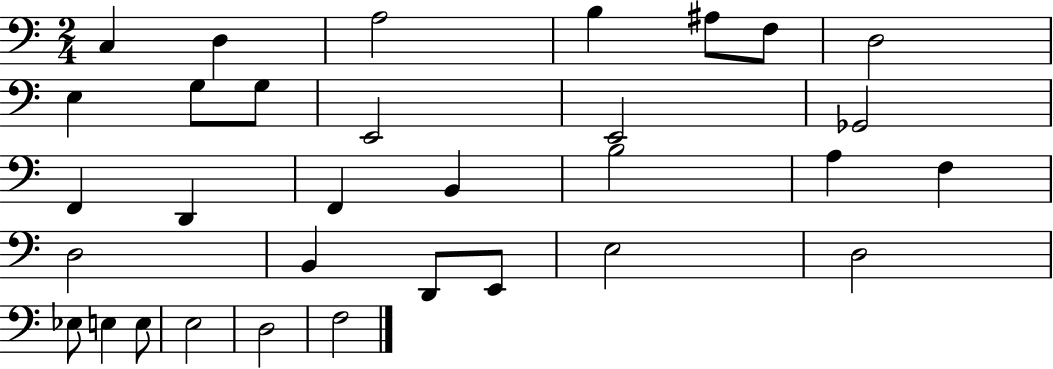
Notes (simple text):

C3/q D3/q A3/h B3/q A#3/e F3/e D3/h E3/q G3/e G3/e E2/h E2/h Gb2/h F2/q D2/q F2/q B2/q B3/h A3/q F3/q D3/h B2/q D2/e E2/e E3/h D3/h Eb3/e E3/q E3/e E3/h D3/h F3/h